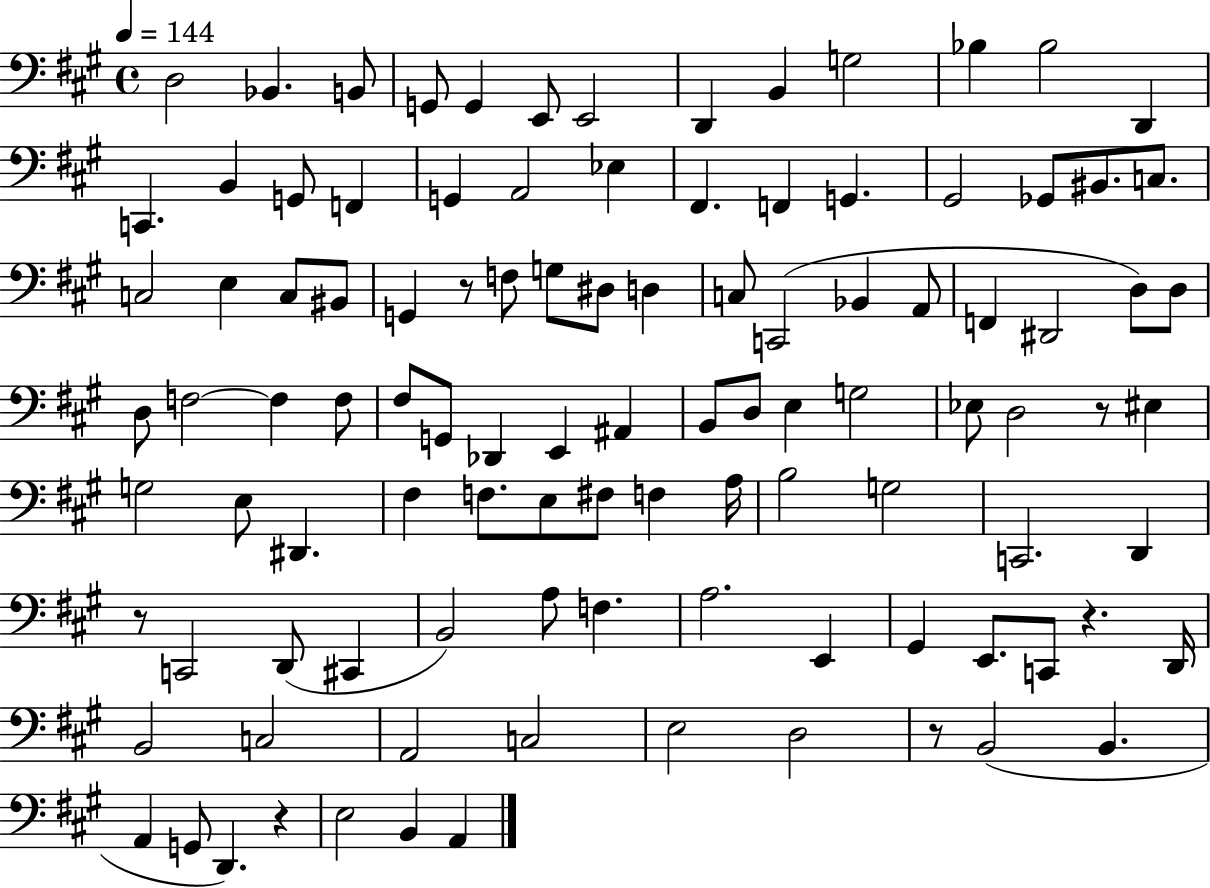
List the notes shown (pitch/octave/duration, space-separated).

D3/h Bb2/q. B2/e G2/e G2/q E2/e E2/h D2/q B2/q G3/h Bb3/q Bb3/h D2/q C2/q. B2/q G2/e F2/q G2/q A2/h Eb3/q F#2/q. F2/q G2/q. G#2/h Gb2/e B#2/e. C3/e. C3/h E3/q C3/e B#2/e G2/q R/e F3/e G3/e D#3/e D3/q C3/e C2/h Bb2/q A2/e F2/q D#2/h D3/e D3/e D3/e F3/h F3/q F3/e F#3/e G2/e Db2/q E2/q A#2/q B2/e D3/e E3/q G3/h Eb3/e D3/h R/e E#3/q G3/h E3/e D#2/q. F#3/q F3/e. E3/e F#3/e F3/q A3/s B3/h G3/h C2/h. D2/q R/e C2/h D2/e C#2/q B2/h A3/e F3/q. A3/h. E2/q G#2/q E2/e. C2/e R/q. D2/s B2/h C3/h A2/h C3/h E3/h D3/h R/e B2/h B2/q. A2/q G2/e D2/q. R/q E3/h B2/q A2/q